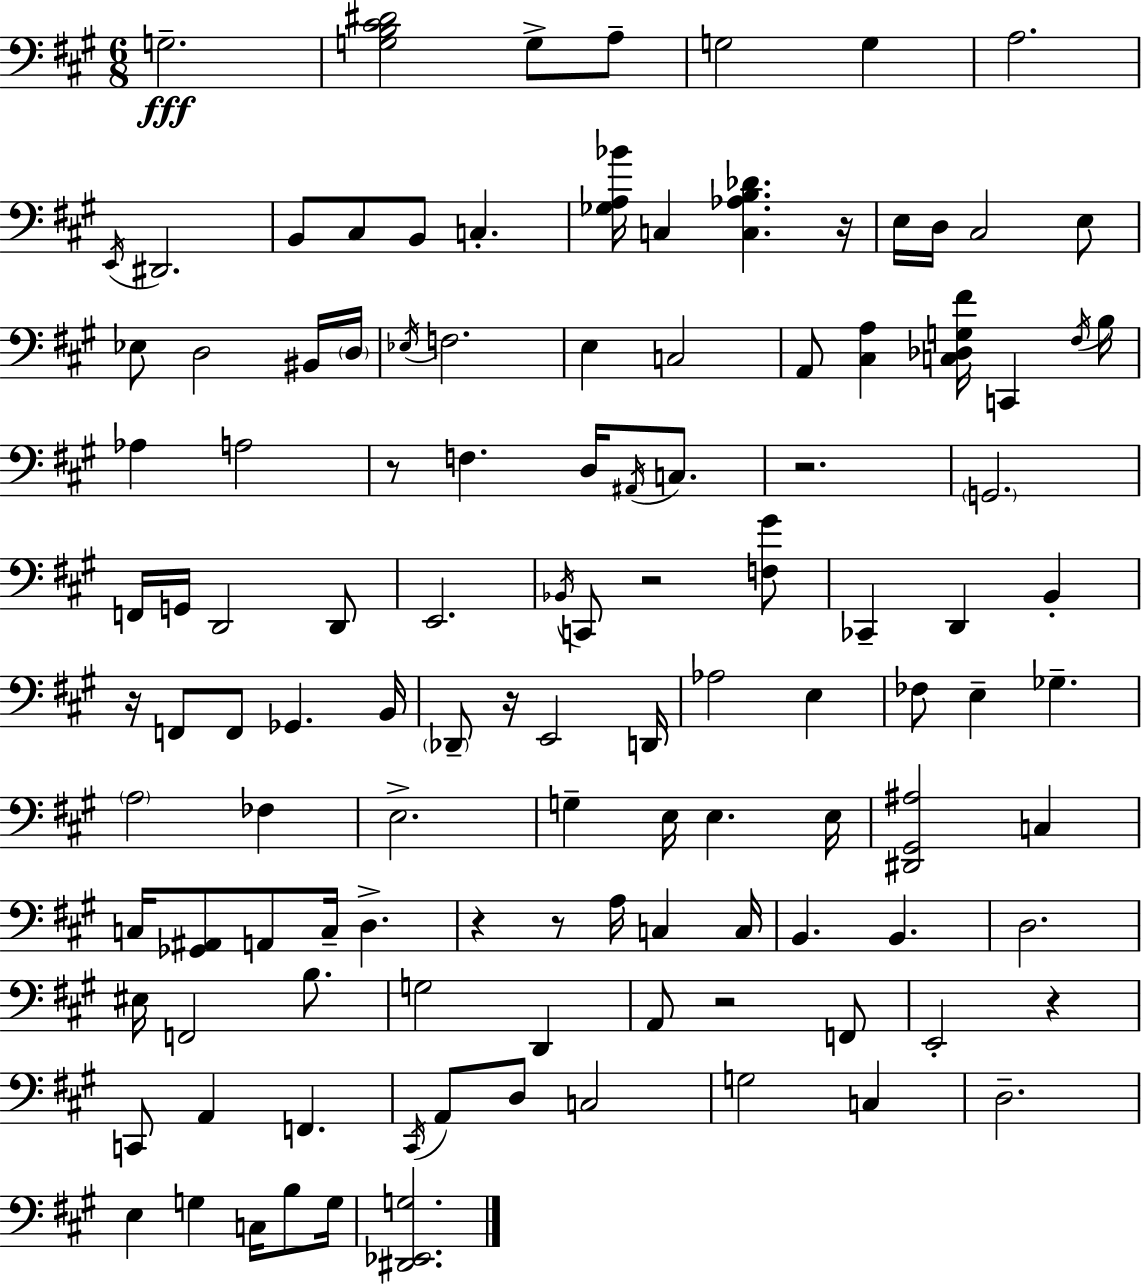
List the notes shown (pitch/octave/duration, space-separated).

G3/h. [G3,B3,C#4,D#4]/h G3/e A3/e G3/h G3/q A3/h. {E2/s} D#2/h. B2/e C#3/e B2/e C3/q. [Gb3,A3,Bb4]/s C3/q [C3,Ab3,B3,Db4]/q. R/s E3/s D3/s C#3/h E3/e Eb3/e D3/h B#2/s D3/s {Eb3/s} F3/h. E3/q C3/h A2/e [C#3,A3]/q [C3,Db3,G3,F#4]/s C2/q {F#3/s} B3/s Ab3/q A3/h R/e F3/q. D3/s {A#2/s} C3/e. R/h. G2/h. F2/s G2/s D2/h D2/e E2/h. {Bb2/s} C2/e R/h [F3,G#4]/e Cb2/q D2/q B2/q R/s F2/e F2/e Gb2/q. B2/s Db2/e R/s E2/h D2/s Ab3/h E3/q Fb3/e E3/q Gb3/q. A3/h Fb3/q E3/h. G3/q E3/s E3/q. E3/s [D#2,G#2,A#3]/h C3/q C3/s [Gb2,A#2]/e A2/e C3/s D3/q. R/q R/e A3/s C3/q C3/s B2/q. B2/q. D3/h. E#3/s F2/h B3/e. G3/h D2/q A2/e R/h F2/e E2/h R/q C2/e A2/q F2/q. {C#2/s} A2/e D3/e C3/h G3/h C3/q D3/h. E3/q G3/q C3/s B3/e G3/s [D#2,Eb2,G3]/h.